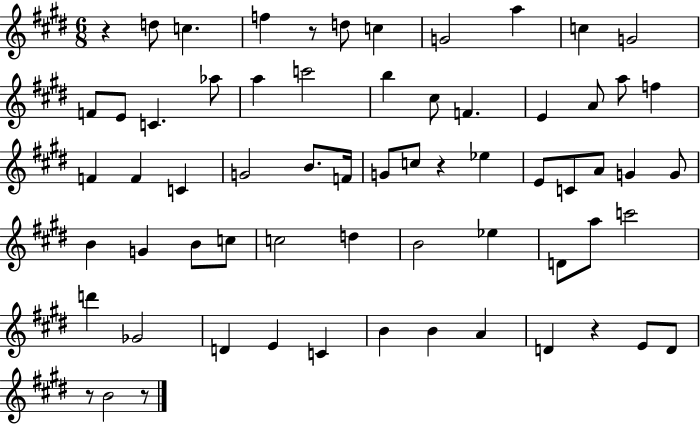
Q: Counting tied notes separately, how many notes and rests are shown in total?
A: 65